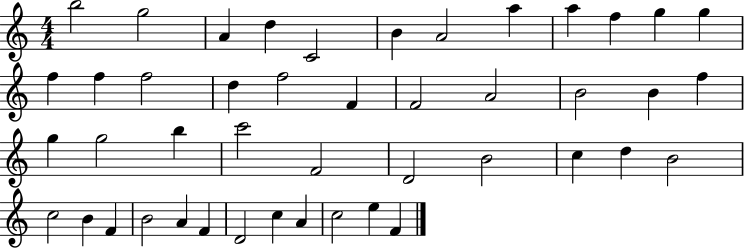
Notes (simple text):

B5/h G5/h A4/q D5/q C4/h B4/q A4/h A5/q A5/q F5/q G5/q G5/q F5/q F5/q F5/h D5/q F5/h F4/q F4/h A4/h B4/h B4/q F5/q G5/q G5/h B5/q C6/h F4/h D4/h B4/h C5/q D5/q B4/h C5/h B4/q F4/q B4/h A4/q F4/q D4/h C5/q A4/q C5/h E5/q F4/q